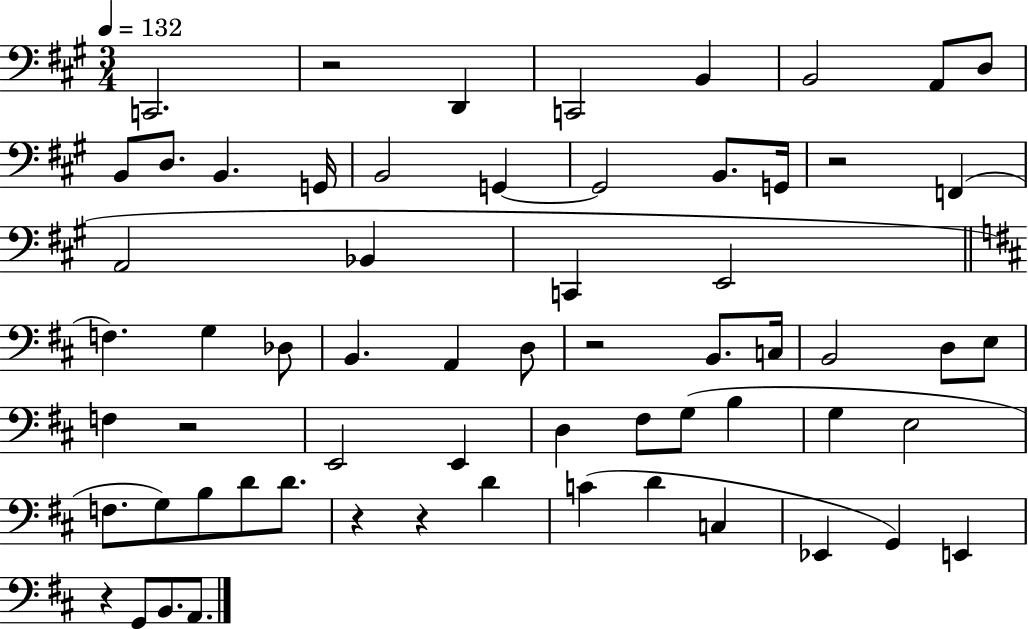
{
  \clef bass
  \numericTimeSignature
  \time 3/4
  \key a \major
  \tempo 4 = 132
  c,2. | r2 d,4 | c,2 b,4 | b,2 a,8 d8 | \break b,8 d8. b,4. g,16 | b,2 g,4~ | g,2 b,8. g,16 | r2 f,4( | \break a,2 bes,4 | c,4 e,2 | \bar "||" \break \key d \major f4.) g4 des8 | b,4. a,4 d8 | r2 b,8. c16 | b,2 d8 e8 | \break f4 r2 | e,2 e,4 | d4 fis8 g8( b4 | g4 e2 | \break f8. g8) b8 d'8 d'8. | r4 r4 d'4 | c'4( d'4 c4 | ees,4 g,4) e,4 | \break r4 g,8 b,8. a,8. | \bar "|."
}